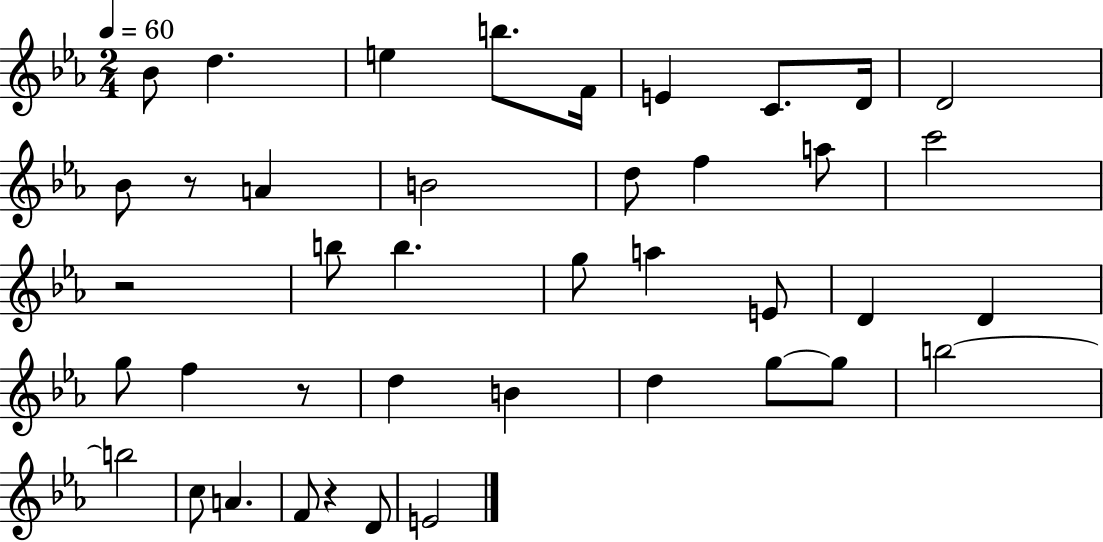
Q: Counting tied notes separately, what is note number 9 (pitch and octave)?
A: D4